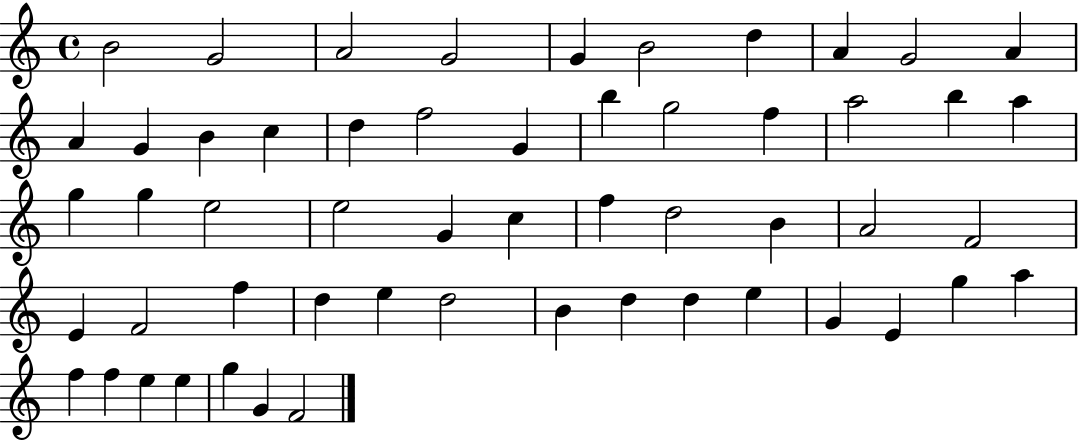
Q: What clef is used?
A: treble